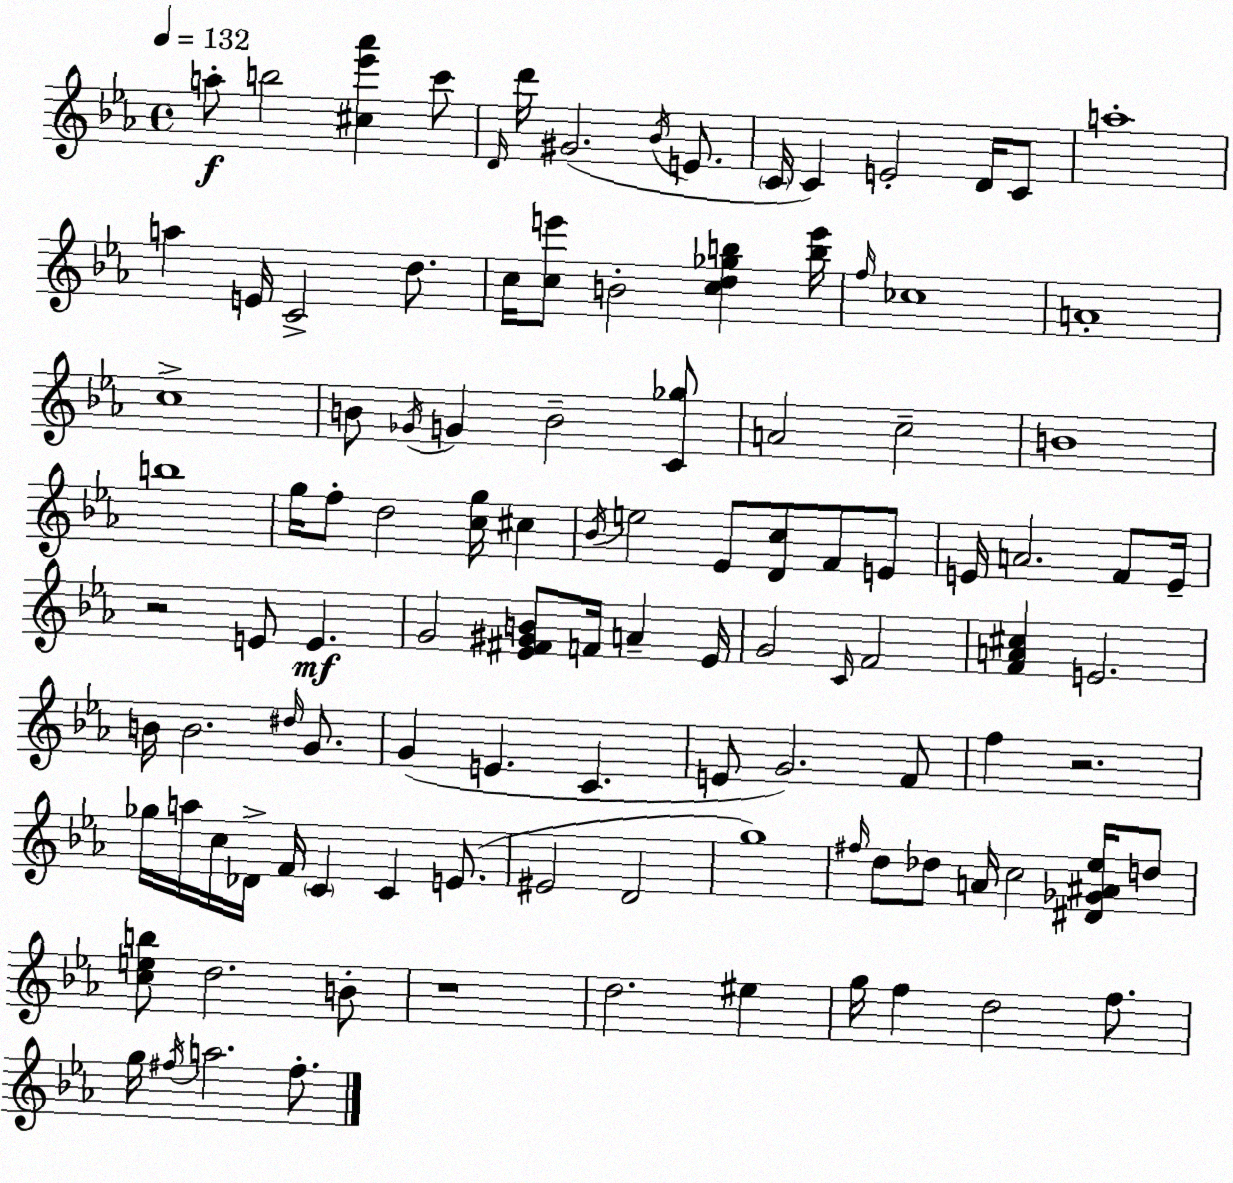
X:1
T:
M:C
L:1/8
Q:1/4=132
K:Eb
!f!.=a =b4 [^ce'_a']2 =c' | {D/2} d'/2 (^G6 {/B/2} =E3/2 | C/2 C2) .=E4 D/2 C | .=a8 |
=a2 =E/2 !accent!C4 d3/2 | c/2 [c=e'] .=B4 [cd_g=b]2 [=b=e']/2 | {f/2} _c8 | .=A8 |
!accent!c8 | =B {/_G/2} =G2 !tenuto!=B4 [C_g] | =A4 !tenuto!c4 | =B8 |
=b8 | g/2 .f d4 [cg]/2 ^c2 | {/B/2} =e4 _E [Dc] F =E | =E/2 =A6 F !tenuto!=E/2 |
z4 =E !mf!=E3 | G4 [E^F^G=B] =F/2 !tenuto!=A2 E/2 | G4 {C/2} F4 | [F=A^c]2 =E6 |
=B/2 =B6 {^d/2} G3/2 | (G2 =E3 C3 | =E G6) F | f2 z6 |
_g/2 =a/2 c/2 !accent!_D/2 F/2 C2 C2 (=E3/2 | ^E4 D4 | g8) | {^f/2} d _d =A/2 c4 [^D_G^Ae]/2 =d |
[c=e=b] d6 .=B | z8 | d6 ^e2 | g/2 f2 d4 f3/2 |
g/2 {/^f/2} =a6 .^f3/2 |]